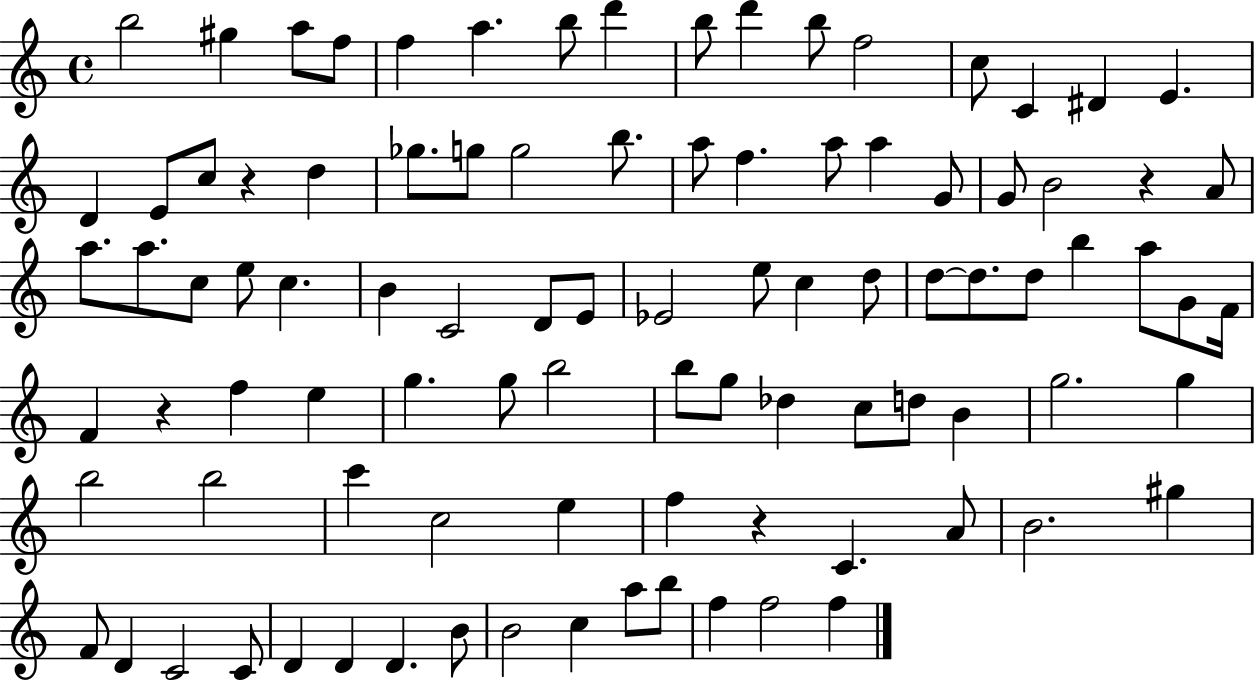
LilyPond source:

{
  \clef treble
  \time 4/4
  \defaultTimeSignature
  \key c \major
  b''2 gis''4 a''8 f''8 | f''4 a''4. b''8 d'''4 | b''8 d'''4 b''8 f''2 | c''8 c'4 dis'4 e'4. | \break d'4 e'8 c''8 r4 d''4 | ges''8. g''8 g''2 b''8. | a''8 f''4. a''8 a''4 g'8 | g'8 b'2 r4 a'8 | \break a''8. a''8. c''8 e''8 c''4. | b'4 c'2 d'8 e'8 | ees'2 e''8 c''4 d''8 | d''8~ d''8. d''8 b''4 a''8 g'8 f'16 | \break f'4 r4 f''4 e''4 | g''4. g''8 b''2 | b''8 g''8 des''4 c''8 d''8 b'4 | g''2. g''4 | \break b''2 b''2 | c'''4 c''2 e''4 | f''4 r4 c'4. a'8 | b'2. gis''4 | \break f'8 d'4 c'2 c'8 | d'4 d'4 d'4. b'8 | b'2 c''4 a''8 b''8 | f''4 f''2 f''4 | \break \bar "|."
}